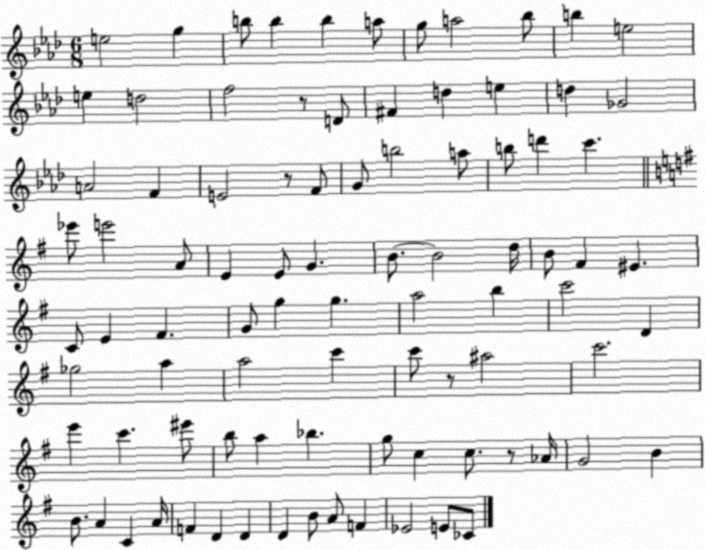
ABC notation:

X:1
T:
M:6/8
L:1/8
K:Ab
=e4 g2 | =b =b2 =b2 =a | g =a4 b | =b2 =e4 |
=e2 =d4 | f4 z =D | ^F2 =d2 =e2 | =d2 _G4 |
=A4 F2 | =E4 z F | G =b4 =a | =b =d'2 c'3 ||
K:Em
_e' =e'4 A | E2 E G3 | B3/2- B4 d/2 | B F2 ^E3 |
C E2 F3 | G g2 g3 | a4 b2 | c'4 D2 |
_g4 a2 | a4 c'2 | c' z ^a4 | c'6 |
e'2 c'3 ^e' | b a2 _b3 | g c2 c3/2 z _A/2 | G4 B2 |
B3/2 A2 C2 A/2 | =F2 D2 D2 | D2 B A =F2 | _E4 =E _C |]